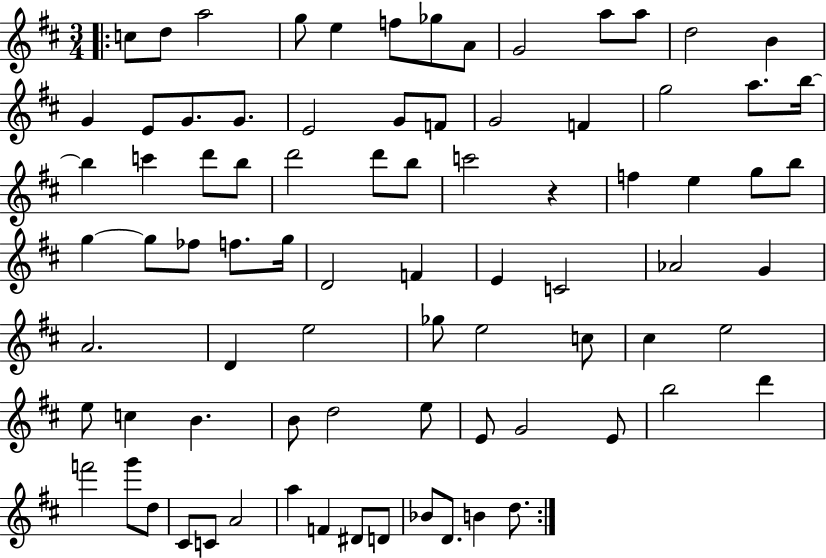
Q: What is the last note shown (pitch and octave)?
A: D5